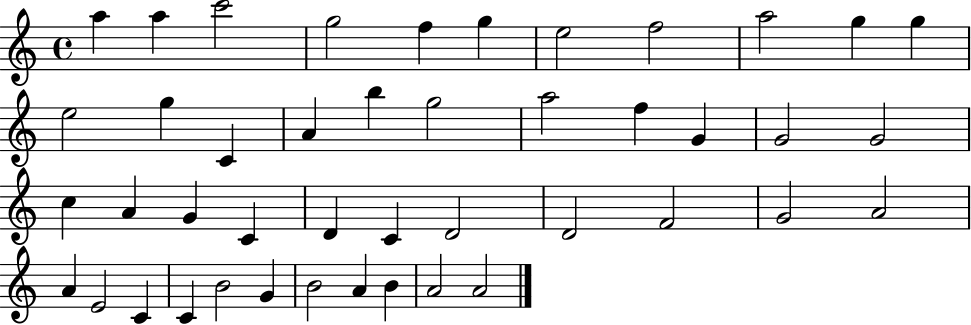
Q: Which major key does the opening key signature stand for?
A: C major